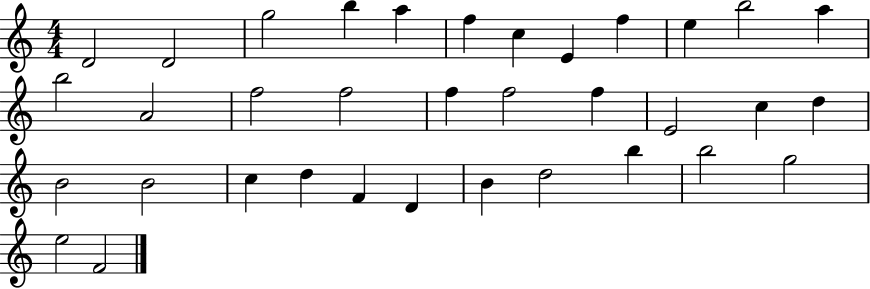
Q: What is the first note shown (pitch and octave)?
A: D4